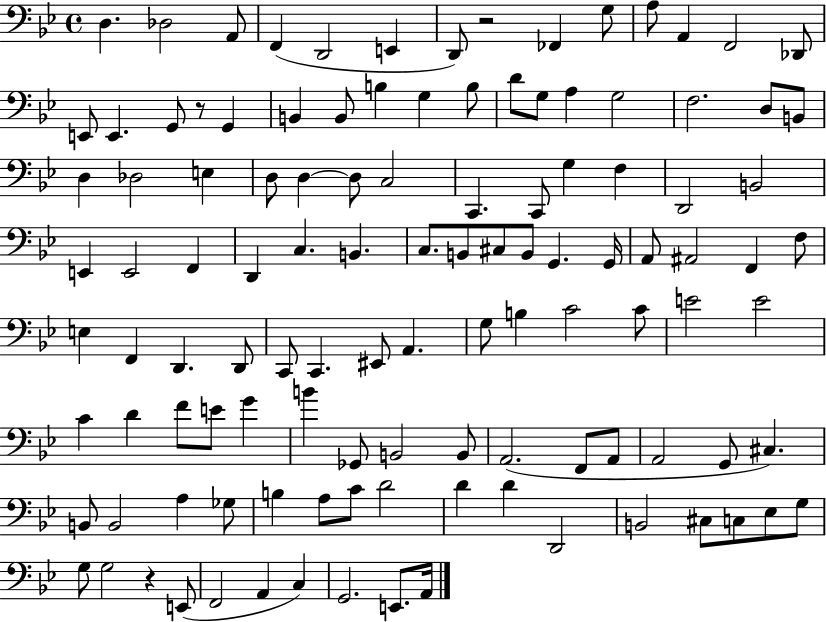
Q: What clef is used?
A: bass